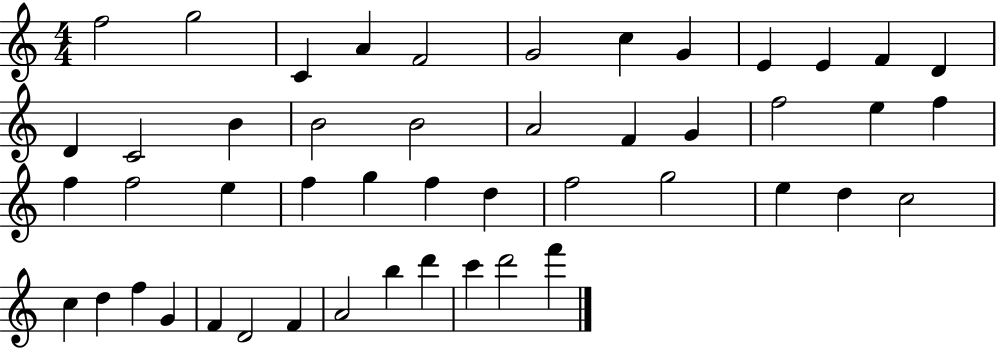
X:1
T:
M:4/4
L:1/8
K:C
f4 g4 | C2 A2 F4 | G4 c2 G2 | E2 E2 F2 D2 |
D2 C4 B2 | B4 B4 | A4 F2 G2 | f4 e2 f2 |
f2 f4 e2 | f2 g2 f2 d2 | f4 g4 | e2 d2 c4 |
c2 d2 f2 G2 | F2 D4 F2 | A4 b2 d'2 | c'2 d'4 f'2 |]